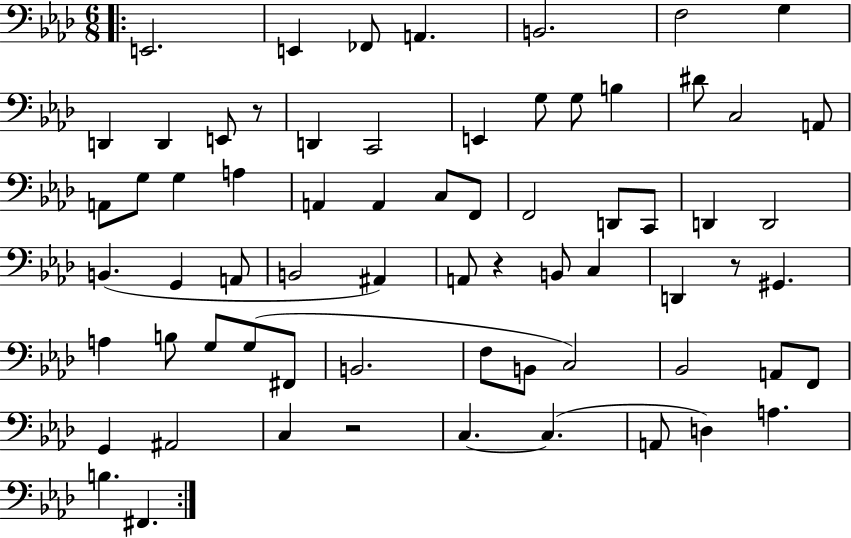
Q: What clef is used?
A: bass